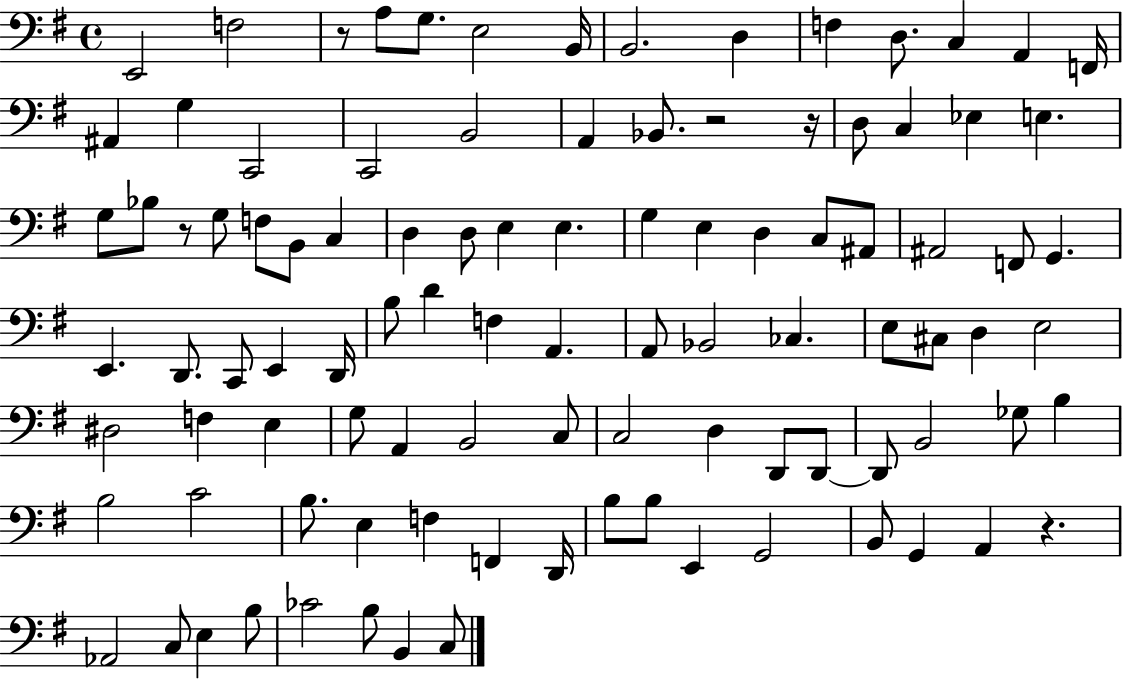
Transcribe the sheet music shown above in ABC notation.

X:1
T:
M:C
L:1/8
K:G clef=bass
E,,4 =F,4 | z A, G,3/2 E,4 B,,/2 | B,,6 D,2 | =F,2 D,3/2 C,2 A,,2 =F,,/2 |
^A,,2 G,2 C,,4 | C,,4 B,,4 | A,,2 _B,,3/2 z4 z/2 | D, C,2 _E,2 =E,3 |
G, _B, z G, =F, =B,, C,2 | D,2 D, E,2 E,3 | G,2 E,2 D,2 C, ^A,, | ^A,,4 =F,, G,,3 |
E,,3 D,,3/2 C,, E,,2 D,,/2 | B, D2 =F,2 A,,3 | A,, _B,,4 _C,3 | E, ^C, D,2 E,4 |
^D,4 =F,2 E,2 | G, A,,2 B,,4 C, | C,4 D,2 D,, D,,- | D,, B,,4 _G, B,2 |
B,4 C4 | B,3/2 E,2 =F,2 =F,,2 D,,/2 | B, B, E,,2 G,,4 | B,, G,,2 A,,2 z3 |
_A,,4 C, E,2 B, | _C4 B, B,,2 =C, |]